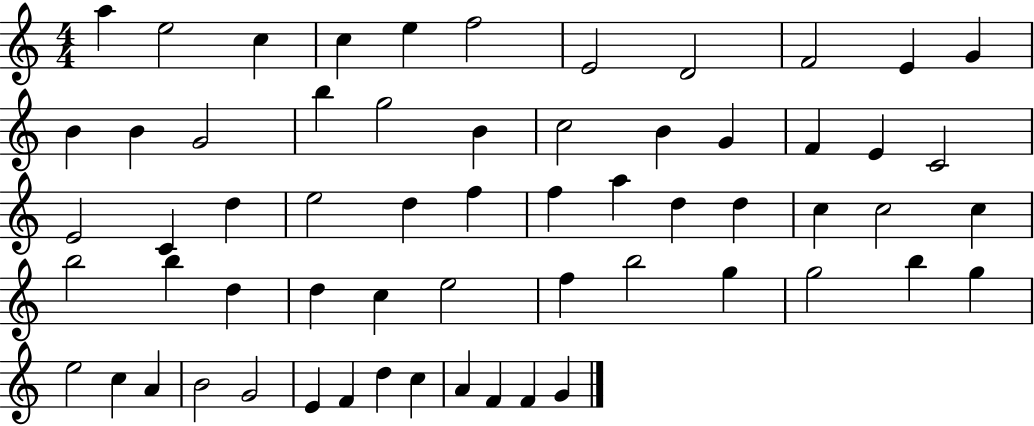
{
  \clef treble
  \numericTimeSignature
  \time 4/4
  \key c \major
  a''4 e''2 c''4 | c''4 e''4 f''2 | e'2 d'2 | f'2 e'4 g'4 | \break b'4 b'4 g'2 | b''4 g''2 b'4 | c''2 b'4 g'4 | f'4 e'4 c'2 | \break e'2 c'4 d''4 | e''2 d''4 f''4 | f''4 a''4 d''4 d''4 | c''4 c''2 c''4 | \break b''2 b''4 d''4 | d''4 c''4 e''2 | f''4 b''2 g''4 | g''2 b''4 g''4 | \break e''2 c''4 a'4 | b'2 g'2 | e'4 f'4 d''4 c''4 | a'4 f'4 f'4 g'4 | \break \bar "|."
}